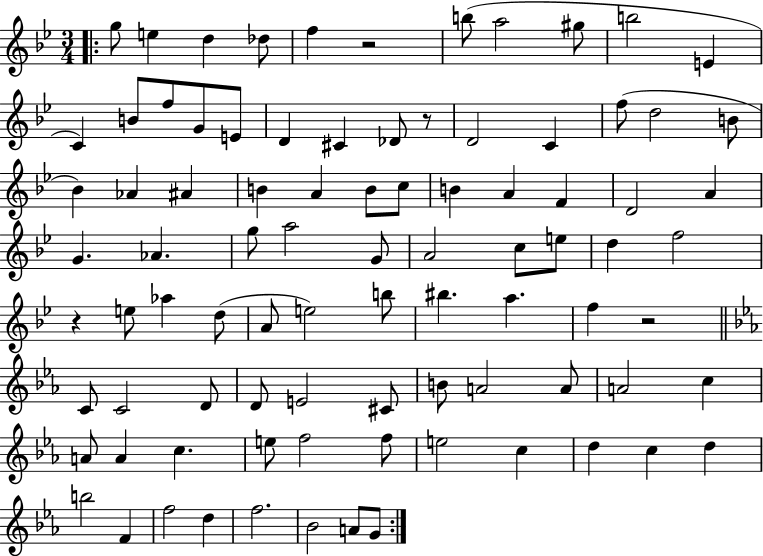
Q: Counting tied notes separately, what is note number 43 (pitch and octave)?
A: E5